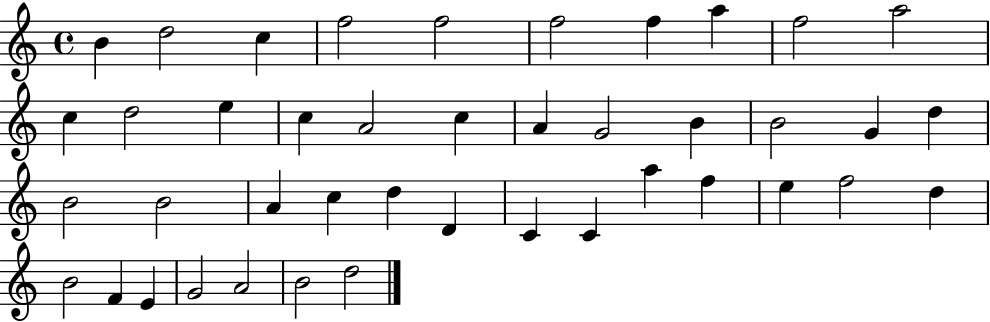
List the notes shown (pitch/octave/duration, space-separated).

B4/q D5/h C5/q F5/h F5/h F5/h F5/q A5/q F5/h A5/h C5/q D5/h E5/q C5/q A4/h C5/q A4/q G4/h B4/q B4/h G4/q D5/q B4/h B4/h A4/q C5/q D5/q D4/q C4/q C4/q A5/q F5/q E5/q F5/h D5/q B4/h F4/q E4/q G4/h A4/h B4/h D5/h